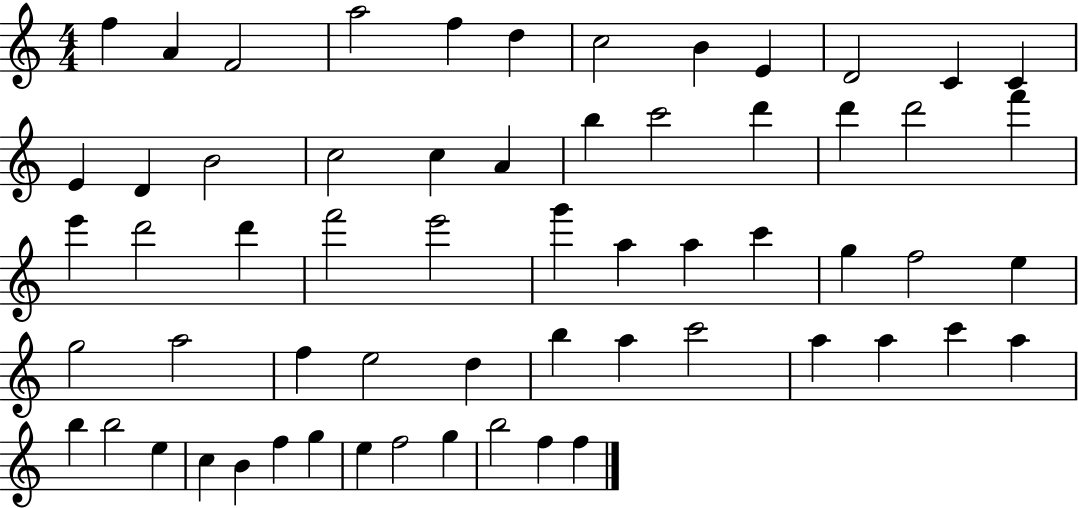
F5/q A4/q F4/h A5/h F5/q D5/q C5/h B4/q E4/q D4/h C4/q C4/q E4/q D4/q B4/h C5/h C5/q A4/q B5/q C6/h D6/q D6/q D6/h F6/q E6/q D6/h D6/q F6/h E6/h G6/q A5/q A5/q C6/q G5/q F5/h E5/q G5/h A5/h F5/q E5/h D5/q B5/q A5/q C6/h A5/q A5/q C6/q A5/q B5/q B5/h E5/q C5/q B4/q F5/q G5/q E5/q F5/h G5/q B5/h F5/q F5/q